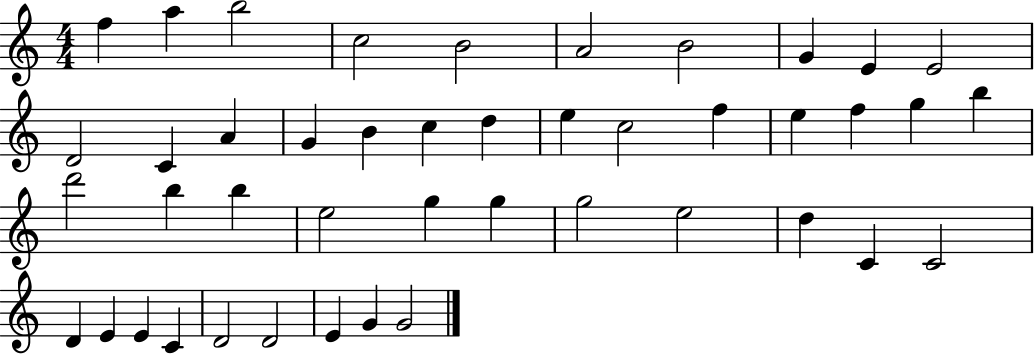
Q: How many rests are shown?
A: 0